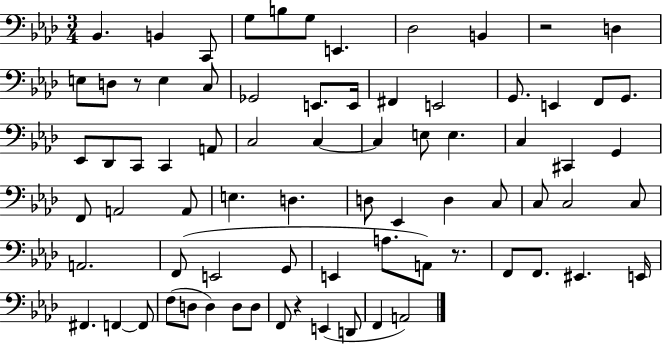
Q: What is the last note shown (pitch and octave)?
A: A2